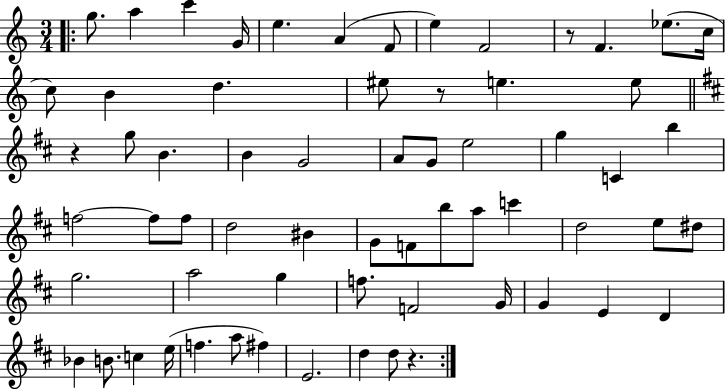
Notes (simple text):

G5/e. A5/q C6/q G4/s E5/q. A4/q F4/e E5/q F4/h R/e F4/q. Eb5/e. C5/s C5/e B4/q D5/q. E#5/e R/e E5/q. E5/e R/q G5/e B4/q. B4/q G4/h A4/e G4/e E5/h G5/q C4/q B5/q F5/h F5/e F5/e D5/h B#4/q G4/e F4/e B5/e A5/e C6/q D5/h E5/e D#5/e G5/h. A5/h G5/q F5/e. F4/h G4/s G4/q E4/q D4/q Bb4/q B4/e. C5/q E5/s F5/q. A5/e F#5/q E4/h. D5/q D5/e R/q.